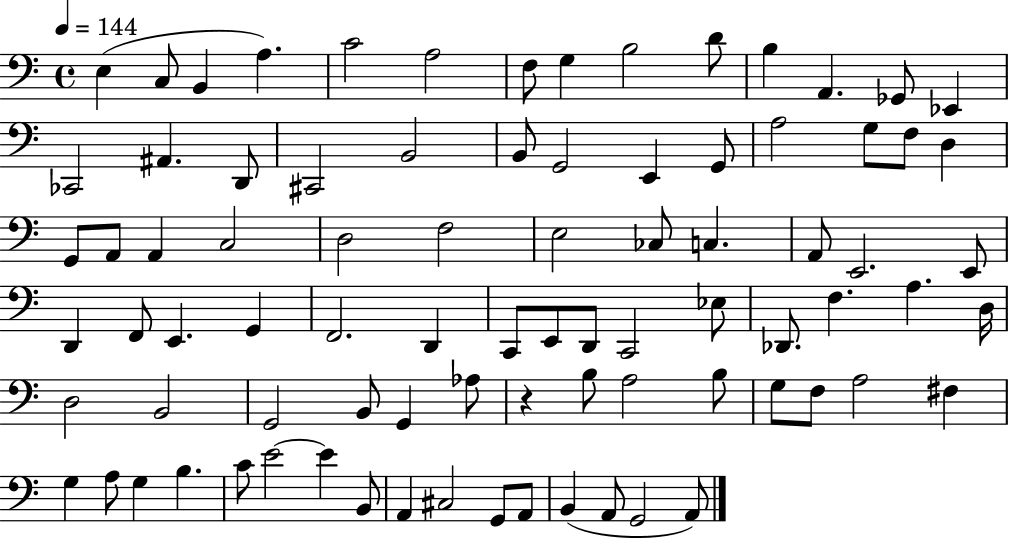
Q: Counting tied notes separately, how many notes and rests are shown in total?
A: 84